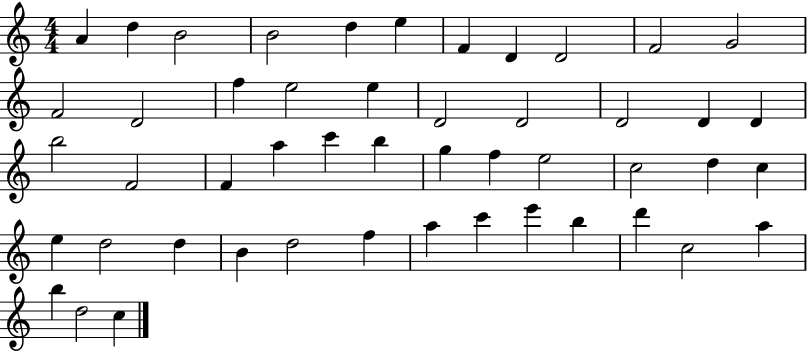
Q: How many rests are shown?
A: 0